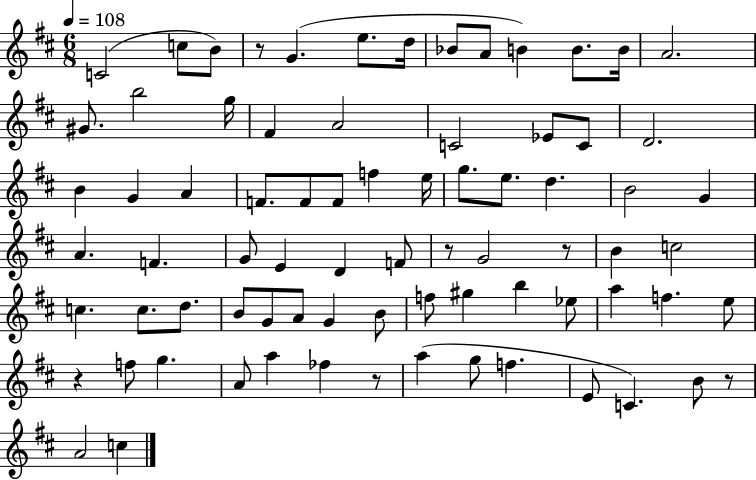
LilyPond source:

{
  \clef treble
  \numericTimeSignature
  \time 6/8
  \key d \major
  \tempo 4 = 108
  c'2( c''8 b'8) | r8 g'4.( e''8. d''16 | bes'8 a'8 b'4) b'8. b'16 | a'2. | \break gis'8. b''2 g''16 | fis'4 a'2 | c'2 ees'8 c'8 | d'2. | \break b'4 g'4 a'4 | f'8. f'8 f'8 f''4 e''16 | g''8. e''8. d''4. | b'2 g'4 | \break a'4. f'4. | g'8 e'4 d'4 f'8 | r8 g'2 r8 | b'4 c''2 | \break c''4. c''8. d''8. | b'8 g'8 a'8 g'4 b'8 | f''8 gis''4 b''4 ees''8 | a''4 f''4. e''8 | \break r4 f''8 g''4. | a'8 a''4 fes''4 r8 | a''4( g''8 f''4. | e'8 c'4.) b'8 r8 | \break a'2 c''4 | \bar "|."
}